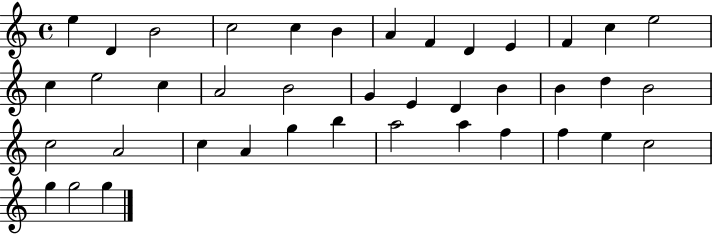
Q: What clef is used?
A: treble